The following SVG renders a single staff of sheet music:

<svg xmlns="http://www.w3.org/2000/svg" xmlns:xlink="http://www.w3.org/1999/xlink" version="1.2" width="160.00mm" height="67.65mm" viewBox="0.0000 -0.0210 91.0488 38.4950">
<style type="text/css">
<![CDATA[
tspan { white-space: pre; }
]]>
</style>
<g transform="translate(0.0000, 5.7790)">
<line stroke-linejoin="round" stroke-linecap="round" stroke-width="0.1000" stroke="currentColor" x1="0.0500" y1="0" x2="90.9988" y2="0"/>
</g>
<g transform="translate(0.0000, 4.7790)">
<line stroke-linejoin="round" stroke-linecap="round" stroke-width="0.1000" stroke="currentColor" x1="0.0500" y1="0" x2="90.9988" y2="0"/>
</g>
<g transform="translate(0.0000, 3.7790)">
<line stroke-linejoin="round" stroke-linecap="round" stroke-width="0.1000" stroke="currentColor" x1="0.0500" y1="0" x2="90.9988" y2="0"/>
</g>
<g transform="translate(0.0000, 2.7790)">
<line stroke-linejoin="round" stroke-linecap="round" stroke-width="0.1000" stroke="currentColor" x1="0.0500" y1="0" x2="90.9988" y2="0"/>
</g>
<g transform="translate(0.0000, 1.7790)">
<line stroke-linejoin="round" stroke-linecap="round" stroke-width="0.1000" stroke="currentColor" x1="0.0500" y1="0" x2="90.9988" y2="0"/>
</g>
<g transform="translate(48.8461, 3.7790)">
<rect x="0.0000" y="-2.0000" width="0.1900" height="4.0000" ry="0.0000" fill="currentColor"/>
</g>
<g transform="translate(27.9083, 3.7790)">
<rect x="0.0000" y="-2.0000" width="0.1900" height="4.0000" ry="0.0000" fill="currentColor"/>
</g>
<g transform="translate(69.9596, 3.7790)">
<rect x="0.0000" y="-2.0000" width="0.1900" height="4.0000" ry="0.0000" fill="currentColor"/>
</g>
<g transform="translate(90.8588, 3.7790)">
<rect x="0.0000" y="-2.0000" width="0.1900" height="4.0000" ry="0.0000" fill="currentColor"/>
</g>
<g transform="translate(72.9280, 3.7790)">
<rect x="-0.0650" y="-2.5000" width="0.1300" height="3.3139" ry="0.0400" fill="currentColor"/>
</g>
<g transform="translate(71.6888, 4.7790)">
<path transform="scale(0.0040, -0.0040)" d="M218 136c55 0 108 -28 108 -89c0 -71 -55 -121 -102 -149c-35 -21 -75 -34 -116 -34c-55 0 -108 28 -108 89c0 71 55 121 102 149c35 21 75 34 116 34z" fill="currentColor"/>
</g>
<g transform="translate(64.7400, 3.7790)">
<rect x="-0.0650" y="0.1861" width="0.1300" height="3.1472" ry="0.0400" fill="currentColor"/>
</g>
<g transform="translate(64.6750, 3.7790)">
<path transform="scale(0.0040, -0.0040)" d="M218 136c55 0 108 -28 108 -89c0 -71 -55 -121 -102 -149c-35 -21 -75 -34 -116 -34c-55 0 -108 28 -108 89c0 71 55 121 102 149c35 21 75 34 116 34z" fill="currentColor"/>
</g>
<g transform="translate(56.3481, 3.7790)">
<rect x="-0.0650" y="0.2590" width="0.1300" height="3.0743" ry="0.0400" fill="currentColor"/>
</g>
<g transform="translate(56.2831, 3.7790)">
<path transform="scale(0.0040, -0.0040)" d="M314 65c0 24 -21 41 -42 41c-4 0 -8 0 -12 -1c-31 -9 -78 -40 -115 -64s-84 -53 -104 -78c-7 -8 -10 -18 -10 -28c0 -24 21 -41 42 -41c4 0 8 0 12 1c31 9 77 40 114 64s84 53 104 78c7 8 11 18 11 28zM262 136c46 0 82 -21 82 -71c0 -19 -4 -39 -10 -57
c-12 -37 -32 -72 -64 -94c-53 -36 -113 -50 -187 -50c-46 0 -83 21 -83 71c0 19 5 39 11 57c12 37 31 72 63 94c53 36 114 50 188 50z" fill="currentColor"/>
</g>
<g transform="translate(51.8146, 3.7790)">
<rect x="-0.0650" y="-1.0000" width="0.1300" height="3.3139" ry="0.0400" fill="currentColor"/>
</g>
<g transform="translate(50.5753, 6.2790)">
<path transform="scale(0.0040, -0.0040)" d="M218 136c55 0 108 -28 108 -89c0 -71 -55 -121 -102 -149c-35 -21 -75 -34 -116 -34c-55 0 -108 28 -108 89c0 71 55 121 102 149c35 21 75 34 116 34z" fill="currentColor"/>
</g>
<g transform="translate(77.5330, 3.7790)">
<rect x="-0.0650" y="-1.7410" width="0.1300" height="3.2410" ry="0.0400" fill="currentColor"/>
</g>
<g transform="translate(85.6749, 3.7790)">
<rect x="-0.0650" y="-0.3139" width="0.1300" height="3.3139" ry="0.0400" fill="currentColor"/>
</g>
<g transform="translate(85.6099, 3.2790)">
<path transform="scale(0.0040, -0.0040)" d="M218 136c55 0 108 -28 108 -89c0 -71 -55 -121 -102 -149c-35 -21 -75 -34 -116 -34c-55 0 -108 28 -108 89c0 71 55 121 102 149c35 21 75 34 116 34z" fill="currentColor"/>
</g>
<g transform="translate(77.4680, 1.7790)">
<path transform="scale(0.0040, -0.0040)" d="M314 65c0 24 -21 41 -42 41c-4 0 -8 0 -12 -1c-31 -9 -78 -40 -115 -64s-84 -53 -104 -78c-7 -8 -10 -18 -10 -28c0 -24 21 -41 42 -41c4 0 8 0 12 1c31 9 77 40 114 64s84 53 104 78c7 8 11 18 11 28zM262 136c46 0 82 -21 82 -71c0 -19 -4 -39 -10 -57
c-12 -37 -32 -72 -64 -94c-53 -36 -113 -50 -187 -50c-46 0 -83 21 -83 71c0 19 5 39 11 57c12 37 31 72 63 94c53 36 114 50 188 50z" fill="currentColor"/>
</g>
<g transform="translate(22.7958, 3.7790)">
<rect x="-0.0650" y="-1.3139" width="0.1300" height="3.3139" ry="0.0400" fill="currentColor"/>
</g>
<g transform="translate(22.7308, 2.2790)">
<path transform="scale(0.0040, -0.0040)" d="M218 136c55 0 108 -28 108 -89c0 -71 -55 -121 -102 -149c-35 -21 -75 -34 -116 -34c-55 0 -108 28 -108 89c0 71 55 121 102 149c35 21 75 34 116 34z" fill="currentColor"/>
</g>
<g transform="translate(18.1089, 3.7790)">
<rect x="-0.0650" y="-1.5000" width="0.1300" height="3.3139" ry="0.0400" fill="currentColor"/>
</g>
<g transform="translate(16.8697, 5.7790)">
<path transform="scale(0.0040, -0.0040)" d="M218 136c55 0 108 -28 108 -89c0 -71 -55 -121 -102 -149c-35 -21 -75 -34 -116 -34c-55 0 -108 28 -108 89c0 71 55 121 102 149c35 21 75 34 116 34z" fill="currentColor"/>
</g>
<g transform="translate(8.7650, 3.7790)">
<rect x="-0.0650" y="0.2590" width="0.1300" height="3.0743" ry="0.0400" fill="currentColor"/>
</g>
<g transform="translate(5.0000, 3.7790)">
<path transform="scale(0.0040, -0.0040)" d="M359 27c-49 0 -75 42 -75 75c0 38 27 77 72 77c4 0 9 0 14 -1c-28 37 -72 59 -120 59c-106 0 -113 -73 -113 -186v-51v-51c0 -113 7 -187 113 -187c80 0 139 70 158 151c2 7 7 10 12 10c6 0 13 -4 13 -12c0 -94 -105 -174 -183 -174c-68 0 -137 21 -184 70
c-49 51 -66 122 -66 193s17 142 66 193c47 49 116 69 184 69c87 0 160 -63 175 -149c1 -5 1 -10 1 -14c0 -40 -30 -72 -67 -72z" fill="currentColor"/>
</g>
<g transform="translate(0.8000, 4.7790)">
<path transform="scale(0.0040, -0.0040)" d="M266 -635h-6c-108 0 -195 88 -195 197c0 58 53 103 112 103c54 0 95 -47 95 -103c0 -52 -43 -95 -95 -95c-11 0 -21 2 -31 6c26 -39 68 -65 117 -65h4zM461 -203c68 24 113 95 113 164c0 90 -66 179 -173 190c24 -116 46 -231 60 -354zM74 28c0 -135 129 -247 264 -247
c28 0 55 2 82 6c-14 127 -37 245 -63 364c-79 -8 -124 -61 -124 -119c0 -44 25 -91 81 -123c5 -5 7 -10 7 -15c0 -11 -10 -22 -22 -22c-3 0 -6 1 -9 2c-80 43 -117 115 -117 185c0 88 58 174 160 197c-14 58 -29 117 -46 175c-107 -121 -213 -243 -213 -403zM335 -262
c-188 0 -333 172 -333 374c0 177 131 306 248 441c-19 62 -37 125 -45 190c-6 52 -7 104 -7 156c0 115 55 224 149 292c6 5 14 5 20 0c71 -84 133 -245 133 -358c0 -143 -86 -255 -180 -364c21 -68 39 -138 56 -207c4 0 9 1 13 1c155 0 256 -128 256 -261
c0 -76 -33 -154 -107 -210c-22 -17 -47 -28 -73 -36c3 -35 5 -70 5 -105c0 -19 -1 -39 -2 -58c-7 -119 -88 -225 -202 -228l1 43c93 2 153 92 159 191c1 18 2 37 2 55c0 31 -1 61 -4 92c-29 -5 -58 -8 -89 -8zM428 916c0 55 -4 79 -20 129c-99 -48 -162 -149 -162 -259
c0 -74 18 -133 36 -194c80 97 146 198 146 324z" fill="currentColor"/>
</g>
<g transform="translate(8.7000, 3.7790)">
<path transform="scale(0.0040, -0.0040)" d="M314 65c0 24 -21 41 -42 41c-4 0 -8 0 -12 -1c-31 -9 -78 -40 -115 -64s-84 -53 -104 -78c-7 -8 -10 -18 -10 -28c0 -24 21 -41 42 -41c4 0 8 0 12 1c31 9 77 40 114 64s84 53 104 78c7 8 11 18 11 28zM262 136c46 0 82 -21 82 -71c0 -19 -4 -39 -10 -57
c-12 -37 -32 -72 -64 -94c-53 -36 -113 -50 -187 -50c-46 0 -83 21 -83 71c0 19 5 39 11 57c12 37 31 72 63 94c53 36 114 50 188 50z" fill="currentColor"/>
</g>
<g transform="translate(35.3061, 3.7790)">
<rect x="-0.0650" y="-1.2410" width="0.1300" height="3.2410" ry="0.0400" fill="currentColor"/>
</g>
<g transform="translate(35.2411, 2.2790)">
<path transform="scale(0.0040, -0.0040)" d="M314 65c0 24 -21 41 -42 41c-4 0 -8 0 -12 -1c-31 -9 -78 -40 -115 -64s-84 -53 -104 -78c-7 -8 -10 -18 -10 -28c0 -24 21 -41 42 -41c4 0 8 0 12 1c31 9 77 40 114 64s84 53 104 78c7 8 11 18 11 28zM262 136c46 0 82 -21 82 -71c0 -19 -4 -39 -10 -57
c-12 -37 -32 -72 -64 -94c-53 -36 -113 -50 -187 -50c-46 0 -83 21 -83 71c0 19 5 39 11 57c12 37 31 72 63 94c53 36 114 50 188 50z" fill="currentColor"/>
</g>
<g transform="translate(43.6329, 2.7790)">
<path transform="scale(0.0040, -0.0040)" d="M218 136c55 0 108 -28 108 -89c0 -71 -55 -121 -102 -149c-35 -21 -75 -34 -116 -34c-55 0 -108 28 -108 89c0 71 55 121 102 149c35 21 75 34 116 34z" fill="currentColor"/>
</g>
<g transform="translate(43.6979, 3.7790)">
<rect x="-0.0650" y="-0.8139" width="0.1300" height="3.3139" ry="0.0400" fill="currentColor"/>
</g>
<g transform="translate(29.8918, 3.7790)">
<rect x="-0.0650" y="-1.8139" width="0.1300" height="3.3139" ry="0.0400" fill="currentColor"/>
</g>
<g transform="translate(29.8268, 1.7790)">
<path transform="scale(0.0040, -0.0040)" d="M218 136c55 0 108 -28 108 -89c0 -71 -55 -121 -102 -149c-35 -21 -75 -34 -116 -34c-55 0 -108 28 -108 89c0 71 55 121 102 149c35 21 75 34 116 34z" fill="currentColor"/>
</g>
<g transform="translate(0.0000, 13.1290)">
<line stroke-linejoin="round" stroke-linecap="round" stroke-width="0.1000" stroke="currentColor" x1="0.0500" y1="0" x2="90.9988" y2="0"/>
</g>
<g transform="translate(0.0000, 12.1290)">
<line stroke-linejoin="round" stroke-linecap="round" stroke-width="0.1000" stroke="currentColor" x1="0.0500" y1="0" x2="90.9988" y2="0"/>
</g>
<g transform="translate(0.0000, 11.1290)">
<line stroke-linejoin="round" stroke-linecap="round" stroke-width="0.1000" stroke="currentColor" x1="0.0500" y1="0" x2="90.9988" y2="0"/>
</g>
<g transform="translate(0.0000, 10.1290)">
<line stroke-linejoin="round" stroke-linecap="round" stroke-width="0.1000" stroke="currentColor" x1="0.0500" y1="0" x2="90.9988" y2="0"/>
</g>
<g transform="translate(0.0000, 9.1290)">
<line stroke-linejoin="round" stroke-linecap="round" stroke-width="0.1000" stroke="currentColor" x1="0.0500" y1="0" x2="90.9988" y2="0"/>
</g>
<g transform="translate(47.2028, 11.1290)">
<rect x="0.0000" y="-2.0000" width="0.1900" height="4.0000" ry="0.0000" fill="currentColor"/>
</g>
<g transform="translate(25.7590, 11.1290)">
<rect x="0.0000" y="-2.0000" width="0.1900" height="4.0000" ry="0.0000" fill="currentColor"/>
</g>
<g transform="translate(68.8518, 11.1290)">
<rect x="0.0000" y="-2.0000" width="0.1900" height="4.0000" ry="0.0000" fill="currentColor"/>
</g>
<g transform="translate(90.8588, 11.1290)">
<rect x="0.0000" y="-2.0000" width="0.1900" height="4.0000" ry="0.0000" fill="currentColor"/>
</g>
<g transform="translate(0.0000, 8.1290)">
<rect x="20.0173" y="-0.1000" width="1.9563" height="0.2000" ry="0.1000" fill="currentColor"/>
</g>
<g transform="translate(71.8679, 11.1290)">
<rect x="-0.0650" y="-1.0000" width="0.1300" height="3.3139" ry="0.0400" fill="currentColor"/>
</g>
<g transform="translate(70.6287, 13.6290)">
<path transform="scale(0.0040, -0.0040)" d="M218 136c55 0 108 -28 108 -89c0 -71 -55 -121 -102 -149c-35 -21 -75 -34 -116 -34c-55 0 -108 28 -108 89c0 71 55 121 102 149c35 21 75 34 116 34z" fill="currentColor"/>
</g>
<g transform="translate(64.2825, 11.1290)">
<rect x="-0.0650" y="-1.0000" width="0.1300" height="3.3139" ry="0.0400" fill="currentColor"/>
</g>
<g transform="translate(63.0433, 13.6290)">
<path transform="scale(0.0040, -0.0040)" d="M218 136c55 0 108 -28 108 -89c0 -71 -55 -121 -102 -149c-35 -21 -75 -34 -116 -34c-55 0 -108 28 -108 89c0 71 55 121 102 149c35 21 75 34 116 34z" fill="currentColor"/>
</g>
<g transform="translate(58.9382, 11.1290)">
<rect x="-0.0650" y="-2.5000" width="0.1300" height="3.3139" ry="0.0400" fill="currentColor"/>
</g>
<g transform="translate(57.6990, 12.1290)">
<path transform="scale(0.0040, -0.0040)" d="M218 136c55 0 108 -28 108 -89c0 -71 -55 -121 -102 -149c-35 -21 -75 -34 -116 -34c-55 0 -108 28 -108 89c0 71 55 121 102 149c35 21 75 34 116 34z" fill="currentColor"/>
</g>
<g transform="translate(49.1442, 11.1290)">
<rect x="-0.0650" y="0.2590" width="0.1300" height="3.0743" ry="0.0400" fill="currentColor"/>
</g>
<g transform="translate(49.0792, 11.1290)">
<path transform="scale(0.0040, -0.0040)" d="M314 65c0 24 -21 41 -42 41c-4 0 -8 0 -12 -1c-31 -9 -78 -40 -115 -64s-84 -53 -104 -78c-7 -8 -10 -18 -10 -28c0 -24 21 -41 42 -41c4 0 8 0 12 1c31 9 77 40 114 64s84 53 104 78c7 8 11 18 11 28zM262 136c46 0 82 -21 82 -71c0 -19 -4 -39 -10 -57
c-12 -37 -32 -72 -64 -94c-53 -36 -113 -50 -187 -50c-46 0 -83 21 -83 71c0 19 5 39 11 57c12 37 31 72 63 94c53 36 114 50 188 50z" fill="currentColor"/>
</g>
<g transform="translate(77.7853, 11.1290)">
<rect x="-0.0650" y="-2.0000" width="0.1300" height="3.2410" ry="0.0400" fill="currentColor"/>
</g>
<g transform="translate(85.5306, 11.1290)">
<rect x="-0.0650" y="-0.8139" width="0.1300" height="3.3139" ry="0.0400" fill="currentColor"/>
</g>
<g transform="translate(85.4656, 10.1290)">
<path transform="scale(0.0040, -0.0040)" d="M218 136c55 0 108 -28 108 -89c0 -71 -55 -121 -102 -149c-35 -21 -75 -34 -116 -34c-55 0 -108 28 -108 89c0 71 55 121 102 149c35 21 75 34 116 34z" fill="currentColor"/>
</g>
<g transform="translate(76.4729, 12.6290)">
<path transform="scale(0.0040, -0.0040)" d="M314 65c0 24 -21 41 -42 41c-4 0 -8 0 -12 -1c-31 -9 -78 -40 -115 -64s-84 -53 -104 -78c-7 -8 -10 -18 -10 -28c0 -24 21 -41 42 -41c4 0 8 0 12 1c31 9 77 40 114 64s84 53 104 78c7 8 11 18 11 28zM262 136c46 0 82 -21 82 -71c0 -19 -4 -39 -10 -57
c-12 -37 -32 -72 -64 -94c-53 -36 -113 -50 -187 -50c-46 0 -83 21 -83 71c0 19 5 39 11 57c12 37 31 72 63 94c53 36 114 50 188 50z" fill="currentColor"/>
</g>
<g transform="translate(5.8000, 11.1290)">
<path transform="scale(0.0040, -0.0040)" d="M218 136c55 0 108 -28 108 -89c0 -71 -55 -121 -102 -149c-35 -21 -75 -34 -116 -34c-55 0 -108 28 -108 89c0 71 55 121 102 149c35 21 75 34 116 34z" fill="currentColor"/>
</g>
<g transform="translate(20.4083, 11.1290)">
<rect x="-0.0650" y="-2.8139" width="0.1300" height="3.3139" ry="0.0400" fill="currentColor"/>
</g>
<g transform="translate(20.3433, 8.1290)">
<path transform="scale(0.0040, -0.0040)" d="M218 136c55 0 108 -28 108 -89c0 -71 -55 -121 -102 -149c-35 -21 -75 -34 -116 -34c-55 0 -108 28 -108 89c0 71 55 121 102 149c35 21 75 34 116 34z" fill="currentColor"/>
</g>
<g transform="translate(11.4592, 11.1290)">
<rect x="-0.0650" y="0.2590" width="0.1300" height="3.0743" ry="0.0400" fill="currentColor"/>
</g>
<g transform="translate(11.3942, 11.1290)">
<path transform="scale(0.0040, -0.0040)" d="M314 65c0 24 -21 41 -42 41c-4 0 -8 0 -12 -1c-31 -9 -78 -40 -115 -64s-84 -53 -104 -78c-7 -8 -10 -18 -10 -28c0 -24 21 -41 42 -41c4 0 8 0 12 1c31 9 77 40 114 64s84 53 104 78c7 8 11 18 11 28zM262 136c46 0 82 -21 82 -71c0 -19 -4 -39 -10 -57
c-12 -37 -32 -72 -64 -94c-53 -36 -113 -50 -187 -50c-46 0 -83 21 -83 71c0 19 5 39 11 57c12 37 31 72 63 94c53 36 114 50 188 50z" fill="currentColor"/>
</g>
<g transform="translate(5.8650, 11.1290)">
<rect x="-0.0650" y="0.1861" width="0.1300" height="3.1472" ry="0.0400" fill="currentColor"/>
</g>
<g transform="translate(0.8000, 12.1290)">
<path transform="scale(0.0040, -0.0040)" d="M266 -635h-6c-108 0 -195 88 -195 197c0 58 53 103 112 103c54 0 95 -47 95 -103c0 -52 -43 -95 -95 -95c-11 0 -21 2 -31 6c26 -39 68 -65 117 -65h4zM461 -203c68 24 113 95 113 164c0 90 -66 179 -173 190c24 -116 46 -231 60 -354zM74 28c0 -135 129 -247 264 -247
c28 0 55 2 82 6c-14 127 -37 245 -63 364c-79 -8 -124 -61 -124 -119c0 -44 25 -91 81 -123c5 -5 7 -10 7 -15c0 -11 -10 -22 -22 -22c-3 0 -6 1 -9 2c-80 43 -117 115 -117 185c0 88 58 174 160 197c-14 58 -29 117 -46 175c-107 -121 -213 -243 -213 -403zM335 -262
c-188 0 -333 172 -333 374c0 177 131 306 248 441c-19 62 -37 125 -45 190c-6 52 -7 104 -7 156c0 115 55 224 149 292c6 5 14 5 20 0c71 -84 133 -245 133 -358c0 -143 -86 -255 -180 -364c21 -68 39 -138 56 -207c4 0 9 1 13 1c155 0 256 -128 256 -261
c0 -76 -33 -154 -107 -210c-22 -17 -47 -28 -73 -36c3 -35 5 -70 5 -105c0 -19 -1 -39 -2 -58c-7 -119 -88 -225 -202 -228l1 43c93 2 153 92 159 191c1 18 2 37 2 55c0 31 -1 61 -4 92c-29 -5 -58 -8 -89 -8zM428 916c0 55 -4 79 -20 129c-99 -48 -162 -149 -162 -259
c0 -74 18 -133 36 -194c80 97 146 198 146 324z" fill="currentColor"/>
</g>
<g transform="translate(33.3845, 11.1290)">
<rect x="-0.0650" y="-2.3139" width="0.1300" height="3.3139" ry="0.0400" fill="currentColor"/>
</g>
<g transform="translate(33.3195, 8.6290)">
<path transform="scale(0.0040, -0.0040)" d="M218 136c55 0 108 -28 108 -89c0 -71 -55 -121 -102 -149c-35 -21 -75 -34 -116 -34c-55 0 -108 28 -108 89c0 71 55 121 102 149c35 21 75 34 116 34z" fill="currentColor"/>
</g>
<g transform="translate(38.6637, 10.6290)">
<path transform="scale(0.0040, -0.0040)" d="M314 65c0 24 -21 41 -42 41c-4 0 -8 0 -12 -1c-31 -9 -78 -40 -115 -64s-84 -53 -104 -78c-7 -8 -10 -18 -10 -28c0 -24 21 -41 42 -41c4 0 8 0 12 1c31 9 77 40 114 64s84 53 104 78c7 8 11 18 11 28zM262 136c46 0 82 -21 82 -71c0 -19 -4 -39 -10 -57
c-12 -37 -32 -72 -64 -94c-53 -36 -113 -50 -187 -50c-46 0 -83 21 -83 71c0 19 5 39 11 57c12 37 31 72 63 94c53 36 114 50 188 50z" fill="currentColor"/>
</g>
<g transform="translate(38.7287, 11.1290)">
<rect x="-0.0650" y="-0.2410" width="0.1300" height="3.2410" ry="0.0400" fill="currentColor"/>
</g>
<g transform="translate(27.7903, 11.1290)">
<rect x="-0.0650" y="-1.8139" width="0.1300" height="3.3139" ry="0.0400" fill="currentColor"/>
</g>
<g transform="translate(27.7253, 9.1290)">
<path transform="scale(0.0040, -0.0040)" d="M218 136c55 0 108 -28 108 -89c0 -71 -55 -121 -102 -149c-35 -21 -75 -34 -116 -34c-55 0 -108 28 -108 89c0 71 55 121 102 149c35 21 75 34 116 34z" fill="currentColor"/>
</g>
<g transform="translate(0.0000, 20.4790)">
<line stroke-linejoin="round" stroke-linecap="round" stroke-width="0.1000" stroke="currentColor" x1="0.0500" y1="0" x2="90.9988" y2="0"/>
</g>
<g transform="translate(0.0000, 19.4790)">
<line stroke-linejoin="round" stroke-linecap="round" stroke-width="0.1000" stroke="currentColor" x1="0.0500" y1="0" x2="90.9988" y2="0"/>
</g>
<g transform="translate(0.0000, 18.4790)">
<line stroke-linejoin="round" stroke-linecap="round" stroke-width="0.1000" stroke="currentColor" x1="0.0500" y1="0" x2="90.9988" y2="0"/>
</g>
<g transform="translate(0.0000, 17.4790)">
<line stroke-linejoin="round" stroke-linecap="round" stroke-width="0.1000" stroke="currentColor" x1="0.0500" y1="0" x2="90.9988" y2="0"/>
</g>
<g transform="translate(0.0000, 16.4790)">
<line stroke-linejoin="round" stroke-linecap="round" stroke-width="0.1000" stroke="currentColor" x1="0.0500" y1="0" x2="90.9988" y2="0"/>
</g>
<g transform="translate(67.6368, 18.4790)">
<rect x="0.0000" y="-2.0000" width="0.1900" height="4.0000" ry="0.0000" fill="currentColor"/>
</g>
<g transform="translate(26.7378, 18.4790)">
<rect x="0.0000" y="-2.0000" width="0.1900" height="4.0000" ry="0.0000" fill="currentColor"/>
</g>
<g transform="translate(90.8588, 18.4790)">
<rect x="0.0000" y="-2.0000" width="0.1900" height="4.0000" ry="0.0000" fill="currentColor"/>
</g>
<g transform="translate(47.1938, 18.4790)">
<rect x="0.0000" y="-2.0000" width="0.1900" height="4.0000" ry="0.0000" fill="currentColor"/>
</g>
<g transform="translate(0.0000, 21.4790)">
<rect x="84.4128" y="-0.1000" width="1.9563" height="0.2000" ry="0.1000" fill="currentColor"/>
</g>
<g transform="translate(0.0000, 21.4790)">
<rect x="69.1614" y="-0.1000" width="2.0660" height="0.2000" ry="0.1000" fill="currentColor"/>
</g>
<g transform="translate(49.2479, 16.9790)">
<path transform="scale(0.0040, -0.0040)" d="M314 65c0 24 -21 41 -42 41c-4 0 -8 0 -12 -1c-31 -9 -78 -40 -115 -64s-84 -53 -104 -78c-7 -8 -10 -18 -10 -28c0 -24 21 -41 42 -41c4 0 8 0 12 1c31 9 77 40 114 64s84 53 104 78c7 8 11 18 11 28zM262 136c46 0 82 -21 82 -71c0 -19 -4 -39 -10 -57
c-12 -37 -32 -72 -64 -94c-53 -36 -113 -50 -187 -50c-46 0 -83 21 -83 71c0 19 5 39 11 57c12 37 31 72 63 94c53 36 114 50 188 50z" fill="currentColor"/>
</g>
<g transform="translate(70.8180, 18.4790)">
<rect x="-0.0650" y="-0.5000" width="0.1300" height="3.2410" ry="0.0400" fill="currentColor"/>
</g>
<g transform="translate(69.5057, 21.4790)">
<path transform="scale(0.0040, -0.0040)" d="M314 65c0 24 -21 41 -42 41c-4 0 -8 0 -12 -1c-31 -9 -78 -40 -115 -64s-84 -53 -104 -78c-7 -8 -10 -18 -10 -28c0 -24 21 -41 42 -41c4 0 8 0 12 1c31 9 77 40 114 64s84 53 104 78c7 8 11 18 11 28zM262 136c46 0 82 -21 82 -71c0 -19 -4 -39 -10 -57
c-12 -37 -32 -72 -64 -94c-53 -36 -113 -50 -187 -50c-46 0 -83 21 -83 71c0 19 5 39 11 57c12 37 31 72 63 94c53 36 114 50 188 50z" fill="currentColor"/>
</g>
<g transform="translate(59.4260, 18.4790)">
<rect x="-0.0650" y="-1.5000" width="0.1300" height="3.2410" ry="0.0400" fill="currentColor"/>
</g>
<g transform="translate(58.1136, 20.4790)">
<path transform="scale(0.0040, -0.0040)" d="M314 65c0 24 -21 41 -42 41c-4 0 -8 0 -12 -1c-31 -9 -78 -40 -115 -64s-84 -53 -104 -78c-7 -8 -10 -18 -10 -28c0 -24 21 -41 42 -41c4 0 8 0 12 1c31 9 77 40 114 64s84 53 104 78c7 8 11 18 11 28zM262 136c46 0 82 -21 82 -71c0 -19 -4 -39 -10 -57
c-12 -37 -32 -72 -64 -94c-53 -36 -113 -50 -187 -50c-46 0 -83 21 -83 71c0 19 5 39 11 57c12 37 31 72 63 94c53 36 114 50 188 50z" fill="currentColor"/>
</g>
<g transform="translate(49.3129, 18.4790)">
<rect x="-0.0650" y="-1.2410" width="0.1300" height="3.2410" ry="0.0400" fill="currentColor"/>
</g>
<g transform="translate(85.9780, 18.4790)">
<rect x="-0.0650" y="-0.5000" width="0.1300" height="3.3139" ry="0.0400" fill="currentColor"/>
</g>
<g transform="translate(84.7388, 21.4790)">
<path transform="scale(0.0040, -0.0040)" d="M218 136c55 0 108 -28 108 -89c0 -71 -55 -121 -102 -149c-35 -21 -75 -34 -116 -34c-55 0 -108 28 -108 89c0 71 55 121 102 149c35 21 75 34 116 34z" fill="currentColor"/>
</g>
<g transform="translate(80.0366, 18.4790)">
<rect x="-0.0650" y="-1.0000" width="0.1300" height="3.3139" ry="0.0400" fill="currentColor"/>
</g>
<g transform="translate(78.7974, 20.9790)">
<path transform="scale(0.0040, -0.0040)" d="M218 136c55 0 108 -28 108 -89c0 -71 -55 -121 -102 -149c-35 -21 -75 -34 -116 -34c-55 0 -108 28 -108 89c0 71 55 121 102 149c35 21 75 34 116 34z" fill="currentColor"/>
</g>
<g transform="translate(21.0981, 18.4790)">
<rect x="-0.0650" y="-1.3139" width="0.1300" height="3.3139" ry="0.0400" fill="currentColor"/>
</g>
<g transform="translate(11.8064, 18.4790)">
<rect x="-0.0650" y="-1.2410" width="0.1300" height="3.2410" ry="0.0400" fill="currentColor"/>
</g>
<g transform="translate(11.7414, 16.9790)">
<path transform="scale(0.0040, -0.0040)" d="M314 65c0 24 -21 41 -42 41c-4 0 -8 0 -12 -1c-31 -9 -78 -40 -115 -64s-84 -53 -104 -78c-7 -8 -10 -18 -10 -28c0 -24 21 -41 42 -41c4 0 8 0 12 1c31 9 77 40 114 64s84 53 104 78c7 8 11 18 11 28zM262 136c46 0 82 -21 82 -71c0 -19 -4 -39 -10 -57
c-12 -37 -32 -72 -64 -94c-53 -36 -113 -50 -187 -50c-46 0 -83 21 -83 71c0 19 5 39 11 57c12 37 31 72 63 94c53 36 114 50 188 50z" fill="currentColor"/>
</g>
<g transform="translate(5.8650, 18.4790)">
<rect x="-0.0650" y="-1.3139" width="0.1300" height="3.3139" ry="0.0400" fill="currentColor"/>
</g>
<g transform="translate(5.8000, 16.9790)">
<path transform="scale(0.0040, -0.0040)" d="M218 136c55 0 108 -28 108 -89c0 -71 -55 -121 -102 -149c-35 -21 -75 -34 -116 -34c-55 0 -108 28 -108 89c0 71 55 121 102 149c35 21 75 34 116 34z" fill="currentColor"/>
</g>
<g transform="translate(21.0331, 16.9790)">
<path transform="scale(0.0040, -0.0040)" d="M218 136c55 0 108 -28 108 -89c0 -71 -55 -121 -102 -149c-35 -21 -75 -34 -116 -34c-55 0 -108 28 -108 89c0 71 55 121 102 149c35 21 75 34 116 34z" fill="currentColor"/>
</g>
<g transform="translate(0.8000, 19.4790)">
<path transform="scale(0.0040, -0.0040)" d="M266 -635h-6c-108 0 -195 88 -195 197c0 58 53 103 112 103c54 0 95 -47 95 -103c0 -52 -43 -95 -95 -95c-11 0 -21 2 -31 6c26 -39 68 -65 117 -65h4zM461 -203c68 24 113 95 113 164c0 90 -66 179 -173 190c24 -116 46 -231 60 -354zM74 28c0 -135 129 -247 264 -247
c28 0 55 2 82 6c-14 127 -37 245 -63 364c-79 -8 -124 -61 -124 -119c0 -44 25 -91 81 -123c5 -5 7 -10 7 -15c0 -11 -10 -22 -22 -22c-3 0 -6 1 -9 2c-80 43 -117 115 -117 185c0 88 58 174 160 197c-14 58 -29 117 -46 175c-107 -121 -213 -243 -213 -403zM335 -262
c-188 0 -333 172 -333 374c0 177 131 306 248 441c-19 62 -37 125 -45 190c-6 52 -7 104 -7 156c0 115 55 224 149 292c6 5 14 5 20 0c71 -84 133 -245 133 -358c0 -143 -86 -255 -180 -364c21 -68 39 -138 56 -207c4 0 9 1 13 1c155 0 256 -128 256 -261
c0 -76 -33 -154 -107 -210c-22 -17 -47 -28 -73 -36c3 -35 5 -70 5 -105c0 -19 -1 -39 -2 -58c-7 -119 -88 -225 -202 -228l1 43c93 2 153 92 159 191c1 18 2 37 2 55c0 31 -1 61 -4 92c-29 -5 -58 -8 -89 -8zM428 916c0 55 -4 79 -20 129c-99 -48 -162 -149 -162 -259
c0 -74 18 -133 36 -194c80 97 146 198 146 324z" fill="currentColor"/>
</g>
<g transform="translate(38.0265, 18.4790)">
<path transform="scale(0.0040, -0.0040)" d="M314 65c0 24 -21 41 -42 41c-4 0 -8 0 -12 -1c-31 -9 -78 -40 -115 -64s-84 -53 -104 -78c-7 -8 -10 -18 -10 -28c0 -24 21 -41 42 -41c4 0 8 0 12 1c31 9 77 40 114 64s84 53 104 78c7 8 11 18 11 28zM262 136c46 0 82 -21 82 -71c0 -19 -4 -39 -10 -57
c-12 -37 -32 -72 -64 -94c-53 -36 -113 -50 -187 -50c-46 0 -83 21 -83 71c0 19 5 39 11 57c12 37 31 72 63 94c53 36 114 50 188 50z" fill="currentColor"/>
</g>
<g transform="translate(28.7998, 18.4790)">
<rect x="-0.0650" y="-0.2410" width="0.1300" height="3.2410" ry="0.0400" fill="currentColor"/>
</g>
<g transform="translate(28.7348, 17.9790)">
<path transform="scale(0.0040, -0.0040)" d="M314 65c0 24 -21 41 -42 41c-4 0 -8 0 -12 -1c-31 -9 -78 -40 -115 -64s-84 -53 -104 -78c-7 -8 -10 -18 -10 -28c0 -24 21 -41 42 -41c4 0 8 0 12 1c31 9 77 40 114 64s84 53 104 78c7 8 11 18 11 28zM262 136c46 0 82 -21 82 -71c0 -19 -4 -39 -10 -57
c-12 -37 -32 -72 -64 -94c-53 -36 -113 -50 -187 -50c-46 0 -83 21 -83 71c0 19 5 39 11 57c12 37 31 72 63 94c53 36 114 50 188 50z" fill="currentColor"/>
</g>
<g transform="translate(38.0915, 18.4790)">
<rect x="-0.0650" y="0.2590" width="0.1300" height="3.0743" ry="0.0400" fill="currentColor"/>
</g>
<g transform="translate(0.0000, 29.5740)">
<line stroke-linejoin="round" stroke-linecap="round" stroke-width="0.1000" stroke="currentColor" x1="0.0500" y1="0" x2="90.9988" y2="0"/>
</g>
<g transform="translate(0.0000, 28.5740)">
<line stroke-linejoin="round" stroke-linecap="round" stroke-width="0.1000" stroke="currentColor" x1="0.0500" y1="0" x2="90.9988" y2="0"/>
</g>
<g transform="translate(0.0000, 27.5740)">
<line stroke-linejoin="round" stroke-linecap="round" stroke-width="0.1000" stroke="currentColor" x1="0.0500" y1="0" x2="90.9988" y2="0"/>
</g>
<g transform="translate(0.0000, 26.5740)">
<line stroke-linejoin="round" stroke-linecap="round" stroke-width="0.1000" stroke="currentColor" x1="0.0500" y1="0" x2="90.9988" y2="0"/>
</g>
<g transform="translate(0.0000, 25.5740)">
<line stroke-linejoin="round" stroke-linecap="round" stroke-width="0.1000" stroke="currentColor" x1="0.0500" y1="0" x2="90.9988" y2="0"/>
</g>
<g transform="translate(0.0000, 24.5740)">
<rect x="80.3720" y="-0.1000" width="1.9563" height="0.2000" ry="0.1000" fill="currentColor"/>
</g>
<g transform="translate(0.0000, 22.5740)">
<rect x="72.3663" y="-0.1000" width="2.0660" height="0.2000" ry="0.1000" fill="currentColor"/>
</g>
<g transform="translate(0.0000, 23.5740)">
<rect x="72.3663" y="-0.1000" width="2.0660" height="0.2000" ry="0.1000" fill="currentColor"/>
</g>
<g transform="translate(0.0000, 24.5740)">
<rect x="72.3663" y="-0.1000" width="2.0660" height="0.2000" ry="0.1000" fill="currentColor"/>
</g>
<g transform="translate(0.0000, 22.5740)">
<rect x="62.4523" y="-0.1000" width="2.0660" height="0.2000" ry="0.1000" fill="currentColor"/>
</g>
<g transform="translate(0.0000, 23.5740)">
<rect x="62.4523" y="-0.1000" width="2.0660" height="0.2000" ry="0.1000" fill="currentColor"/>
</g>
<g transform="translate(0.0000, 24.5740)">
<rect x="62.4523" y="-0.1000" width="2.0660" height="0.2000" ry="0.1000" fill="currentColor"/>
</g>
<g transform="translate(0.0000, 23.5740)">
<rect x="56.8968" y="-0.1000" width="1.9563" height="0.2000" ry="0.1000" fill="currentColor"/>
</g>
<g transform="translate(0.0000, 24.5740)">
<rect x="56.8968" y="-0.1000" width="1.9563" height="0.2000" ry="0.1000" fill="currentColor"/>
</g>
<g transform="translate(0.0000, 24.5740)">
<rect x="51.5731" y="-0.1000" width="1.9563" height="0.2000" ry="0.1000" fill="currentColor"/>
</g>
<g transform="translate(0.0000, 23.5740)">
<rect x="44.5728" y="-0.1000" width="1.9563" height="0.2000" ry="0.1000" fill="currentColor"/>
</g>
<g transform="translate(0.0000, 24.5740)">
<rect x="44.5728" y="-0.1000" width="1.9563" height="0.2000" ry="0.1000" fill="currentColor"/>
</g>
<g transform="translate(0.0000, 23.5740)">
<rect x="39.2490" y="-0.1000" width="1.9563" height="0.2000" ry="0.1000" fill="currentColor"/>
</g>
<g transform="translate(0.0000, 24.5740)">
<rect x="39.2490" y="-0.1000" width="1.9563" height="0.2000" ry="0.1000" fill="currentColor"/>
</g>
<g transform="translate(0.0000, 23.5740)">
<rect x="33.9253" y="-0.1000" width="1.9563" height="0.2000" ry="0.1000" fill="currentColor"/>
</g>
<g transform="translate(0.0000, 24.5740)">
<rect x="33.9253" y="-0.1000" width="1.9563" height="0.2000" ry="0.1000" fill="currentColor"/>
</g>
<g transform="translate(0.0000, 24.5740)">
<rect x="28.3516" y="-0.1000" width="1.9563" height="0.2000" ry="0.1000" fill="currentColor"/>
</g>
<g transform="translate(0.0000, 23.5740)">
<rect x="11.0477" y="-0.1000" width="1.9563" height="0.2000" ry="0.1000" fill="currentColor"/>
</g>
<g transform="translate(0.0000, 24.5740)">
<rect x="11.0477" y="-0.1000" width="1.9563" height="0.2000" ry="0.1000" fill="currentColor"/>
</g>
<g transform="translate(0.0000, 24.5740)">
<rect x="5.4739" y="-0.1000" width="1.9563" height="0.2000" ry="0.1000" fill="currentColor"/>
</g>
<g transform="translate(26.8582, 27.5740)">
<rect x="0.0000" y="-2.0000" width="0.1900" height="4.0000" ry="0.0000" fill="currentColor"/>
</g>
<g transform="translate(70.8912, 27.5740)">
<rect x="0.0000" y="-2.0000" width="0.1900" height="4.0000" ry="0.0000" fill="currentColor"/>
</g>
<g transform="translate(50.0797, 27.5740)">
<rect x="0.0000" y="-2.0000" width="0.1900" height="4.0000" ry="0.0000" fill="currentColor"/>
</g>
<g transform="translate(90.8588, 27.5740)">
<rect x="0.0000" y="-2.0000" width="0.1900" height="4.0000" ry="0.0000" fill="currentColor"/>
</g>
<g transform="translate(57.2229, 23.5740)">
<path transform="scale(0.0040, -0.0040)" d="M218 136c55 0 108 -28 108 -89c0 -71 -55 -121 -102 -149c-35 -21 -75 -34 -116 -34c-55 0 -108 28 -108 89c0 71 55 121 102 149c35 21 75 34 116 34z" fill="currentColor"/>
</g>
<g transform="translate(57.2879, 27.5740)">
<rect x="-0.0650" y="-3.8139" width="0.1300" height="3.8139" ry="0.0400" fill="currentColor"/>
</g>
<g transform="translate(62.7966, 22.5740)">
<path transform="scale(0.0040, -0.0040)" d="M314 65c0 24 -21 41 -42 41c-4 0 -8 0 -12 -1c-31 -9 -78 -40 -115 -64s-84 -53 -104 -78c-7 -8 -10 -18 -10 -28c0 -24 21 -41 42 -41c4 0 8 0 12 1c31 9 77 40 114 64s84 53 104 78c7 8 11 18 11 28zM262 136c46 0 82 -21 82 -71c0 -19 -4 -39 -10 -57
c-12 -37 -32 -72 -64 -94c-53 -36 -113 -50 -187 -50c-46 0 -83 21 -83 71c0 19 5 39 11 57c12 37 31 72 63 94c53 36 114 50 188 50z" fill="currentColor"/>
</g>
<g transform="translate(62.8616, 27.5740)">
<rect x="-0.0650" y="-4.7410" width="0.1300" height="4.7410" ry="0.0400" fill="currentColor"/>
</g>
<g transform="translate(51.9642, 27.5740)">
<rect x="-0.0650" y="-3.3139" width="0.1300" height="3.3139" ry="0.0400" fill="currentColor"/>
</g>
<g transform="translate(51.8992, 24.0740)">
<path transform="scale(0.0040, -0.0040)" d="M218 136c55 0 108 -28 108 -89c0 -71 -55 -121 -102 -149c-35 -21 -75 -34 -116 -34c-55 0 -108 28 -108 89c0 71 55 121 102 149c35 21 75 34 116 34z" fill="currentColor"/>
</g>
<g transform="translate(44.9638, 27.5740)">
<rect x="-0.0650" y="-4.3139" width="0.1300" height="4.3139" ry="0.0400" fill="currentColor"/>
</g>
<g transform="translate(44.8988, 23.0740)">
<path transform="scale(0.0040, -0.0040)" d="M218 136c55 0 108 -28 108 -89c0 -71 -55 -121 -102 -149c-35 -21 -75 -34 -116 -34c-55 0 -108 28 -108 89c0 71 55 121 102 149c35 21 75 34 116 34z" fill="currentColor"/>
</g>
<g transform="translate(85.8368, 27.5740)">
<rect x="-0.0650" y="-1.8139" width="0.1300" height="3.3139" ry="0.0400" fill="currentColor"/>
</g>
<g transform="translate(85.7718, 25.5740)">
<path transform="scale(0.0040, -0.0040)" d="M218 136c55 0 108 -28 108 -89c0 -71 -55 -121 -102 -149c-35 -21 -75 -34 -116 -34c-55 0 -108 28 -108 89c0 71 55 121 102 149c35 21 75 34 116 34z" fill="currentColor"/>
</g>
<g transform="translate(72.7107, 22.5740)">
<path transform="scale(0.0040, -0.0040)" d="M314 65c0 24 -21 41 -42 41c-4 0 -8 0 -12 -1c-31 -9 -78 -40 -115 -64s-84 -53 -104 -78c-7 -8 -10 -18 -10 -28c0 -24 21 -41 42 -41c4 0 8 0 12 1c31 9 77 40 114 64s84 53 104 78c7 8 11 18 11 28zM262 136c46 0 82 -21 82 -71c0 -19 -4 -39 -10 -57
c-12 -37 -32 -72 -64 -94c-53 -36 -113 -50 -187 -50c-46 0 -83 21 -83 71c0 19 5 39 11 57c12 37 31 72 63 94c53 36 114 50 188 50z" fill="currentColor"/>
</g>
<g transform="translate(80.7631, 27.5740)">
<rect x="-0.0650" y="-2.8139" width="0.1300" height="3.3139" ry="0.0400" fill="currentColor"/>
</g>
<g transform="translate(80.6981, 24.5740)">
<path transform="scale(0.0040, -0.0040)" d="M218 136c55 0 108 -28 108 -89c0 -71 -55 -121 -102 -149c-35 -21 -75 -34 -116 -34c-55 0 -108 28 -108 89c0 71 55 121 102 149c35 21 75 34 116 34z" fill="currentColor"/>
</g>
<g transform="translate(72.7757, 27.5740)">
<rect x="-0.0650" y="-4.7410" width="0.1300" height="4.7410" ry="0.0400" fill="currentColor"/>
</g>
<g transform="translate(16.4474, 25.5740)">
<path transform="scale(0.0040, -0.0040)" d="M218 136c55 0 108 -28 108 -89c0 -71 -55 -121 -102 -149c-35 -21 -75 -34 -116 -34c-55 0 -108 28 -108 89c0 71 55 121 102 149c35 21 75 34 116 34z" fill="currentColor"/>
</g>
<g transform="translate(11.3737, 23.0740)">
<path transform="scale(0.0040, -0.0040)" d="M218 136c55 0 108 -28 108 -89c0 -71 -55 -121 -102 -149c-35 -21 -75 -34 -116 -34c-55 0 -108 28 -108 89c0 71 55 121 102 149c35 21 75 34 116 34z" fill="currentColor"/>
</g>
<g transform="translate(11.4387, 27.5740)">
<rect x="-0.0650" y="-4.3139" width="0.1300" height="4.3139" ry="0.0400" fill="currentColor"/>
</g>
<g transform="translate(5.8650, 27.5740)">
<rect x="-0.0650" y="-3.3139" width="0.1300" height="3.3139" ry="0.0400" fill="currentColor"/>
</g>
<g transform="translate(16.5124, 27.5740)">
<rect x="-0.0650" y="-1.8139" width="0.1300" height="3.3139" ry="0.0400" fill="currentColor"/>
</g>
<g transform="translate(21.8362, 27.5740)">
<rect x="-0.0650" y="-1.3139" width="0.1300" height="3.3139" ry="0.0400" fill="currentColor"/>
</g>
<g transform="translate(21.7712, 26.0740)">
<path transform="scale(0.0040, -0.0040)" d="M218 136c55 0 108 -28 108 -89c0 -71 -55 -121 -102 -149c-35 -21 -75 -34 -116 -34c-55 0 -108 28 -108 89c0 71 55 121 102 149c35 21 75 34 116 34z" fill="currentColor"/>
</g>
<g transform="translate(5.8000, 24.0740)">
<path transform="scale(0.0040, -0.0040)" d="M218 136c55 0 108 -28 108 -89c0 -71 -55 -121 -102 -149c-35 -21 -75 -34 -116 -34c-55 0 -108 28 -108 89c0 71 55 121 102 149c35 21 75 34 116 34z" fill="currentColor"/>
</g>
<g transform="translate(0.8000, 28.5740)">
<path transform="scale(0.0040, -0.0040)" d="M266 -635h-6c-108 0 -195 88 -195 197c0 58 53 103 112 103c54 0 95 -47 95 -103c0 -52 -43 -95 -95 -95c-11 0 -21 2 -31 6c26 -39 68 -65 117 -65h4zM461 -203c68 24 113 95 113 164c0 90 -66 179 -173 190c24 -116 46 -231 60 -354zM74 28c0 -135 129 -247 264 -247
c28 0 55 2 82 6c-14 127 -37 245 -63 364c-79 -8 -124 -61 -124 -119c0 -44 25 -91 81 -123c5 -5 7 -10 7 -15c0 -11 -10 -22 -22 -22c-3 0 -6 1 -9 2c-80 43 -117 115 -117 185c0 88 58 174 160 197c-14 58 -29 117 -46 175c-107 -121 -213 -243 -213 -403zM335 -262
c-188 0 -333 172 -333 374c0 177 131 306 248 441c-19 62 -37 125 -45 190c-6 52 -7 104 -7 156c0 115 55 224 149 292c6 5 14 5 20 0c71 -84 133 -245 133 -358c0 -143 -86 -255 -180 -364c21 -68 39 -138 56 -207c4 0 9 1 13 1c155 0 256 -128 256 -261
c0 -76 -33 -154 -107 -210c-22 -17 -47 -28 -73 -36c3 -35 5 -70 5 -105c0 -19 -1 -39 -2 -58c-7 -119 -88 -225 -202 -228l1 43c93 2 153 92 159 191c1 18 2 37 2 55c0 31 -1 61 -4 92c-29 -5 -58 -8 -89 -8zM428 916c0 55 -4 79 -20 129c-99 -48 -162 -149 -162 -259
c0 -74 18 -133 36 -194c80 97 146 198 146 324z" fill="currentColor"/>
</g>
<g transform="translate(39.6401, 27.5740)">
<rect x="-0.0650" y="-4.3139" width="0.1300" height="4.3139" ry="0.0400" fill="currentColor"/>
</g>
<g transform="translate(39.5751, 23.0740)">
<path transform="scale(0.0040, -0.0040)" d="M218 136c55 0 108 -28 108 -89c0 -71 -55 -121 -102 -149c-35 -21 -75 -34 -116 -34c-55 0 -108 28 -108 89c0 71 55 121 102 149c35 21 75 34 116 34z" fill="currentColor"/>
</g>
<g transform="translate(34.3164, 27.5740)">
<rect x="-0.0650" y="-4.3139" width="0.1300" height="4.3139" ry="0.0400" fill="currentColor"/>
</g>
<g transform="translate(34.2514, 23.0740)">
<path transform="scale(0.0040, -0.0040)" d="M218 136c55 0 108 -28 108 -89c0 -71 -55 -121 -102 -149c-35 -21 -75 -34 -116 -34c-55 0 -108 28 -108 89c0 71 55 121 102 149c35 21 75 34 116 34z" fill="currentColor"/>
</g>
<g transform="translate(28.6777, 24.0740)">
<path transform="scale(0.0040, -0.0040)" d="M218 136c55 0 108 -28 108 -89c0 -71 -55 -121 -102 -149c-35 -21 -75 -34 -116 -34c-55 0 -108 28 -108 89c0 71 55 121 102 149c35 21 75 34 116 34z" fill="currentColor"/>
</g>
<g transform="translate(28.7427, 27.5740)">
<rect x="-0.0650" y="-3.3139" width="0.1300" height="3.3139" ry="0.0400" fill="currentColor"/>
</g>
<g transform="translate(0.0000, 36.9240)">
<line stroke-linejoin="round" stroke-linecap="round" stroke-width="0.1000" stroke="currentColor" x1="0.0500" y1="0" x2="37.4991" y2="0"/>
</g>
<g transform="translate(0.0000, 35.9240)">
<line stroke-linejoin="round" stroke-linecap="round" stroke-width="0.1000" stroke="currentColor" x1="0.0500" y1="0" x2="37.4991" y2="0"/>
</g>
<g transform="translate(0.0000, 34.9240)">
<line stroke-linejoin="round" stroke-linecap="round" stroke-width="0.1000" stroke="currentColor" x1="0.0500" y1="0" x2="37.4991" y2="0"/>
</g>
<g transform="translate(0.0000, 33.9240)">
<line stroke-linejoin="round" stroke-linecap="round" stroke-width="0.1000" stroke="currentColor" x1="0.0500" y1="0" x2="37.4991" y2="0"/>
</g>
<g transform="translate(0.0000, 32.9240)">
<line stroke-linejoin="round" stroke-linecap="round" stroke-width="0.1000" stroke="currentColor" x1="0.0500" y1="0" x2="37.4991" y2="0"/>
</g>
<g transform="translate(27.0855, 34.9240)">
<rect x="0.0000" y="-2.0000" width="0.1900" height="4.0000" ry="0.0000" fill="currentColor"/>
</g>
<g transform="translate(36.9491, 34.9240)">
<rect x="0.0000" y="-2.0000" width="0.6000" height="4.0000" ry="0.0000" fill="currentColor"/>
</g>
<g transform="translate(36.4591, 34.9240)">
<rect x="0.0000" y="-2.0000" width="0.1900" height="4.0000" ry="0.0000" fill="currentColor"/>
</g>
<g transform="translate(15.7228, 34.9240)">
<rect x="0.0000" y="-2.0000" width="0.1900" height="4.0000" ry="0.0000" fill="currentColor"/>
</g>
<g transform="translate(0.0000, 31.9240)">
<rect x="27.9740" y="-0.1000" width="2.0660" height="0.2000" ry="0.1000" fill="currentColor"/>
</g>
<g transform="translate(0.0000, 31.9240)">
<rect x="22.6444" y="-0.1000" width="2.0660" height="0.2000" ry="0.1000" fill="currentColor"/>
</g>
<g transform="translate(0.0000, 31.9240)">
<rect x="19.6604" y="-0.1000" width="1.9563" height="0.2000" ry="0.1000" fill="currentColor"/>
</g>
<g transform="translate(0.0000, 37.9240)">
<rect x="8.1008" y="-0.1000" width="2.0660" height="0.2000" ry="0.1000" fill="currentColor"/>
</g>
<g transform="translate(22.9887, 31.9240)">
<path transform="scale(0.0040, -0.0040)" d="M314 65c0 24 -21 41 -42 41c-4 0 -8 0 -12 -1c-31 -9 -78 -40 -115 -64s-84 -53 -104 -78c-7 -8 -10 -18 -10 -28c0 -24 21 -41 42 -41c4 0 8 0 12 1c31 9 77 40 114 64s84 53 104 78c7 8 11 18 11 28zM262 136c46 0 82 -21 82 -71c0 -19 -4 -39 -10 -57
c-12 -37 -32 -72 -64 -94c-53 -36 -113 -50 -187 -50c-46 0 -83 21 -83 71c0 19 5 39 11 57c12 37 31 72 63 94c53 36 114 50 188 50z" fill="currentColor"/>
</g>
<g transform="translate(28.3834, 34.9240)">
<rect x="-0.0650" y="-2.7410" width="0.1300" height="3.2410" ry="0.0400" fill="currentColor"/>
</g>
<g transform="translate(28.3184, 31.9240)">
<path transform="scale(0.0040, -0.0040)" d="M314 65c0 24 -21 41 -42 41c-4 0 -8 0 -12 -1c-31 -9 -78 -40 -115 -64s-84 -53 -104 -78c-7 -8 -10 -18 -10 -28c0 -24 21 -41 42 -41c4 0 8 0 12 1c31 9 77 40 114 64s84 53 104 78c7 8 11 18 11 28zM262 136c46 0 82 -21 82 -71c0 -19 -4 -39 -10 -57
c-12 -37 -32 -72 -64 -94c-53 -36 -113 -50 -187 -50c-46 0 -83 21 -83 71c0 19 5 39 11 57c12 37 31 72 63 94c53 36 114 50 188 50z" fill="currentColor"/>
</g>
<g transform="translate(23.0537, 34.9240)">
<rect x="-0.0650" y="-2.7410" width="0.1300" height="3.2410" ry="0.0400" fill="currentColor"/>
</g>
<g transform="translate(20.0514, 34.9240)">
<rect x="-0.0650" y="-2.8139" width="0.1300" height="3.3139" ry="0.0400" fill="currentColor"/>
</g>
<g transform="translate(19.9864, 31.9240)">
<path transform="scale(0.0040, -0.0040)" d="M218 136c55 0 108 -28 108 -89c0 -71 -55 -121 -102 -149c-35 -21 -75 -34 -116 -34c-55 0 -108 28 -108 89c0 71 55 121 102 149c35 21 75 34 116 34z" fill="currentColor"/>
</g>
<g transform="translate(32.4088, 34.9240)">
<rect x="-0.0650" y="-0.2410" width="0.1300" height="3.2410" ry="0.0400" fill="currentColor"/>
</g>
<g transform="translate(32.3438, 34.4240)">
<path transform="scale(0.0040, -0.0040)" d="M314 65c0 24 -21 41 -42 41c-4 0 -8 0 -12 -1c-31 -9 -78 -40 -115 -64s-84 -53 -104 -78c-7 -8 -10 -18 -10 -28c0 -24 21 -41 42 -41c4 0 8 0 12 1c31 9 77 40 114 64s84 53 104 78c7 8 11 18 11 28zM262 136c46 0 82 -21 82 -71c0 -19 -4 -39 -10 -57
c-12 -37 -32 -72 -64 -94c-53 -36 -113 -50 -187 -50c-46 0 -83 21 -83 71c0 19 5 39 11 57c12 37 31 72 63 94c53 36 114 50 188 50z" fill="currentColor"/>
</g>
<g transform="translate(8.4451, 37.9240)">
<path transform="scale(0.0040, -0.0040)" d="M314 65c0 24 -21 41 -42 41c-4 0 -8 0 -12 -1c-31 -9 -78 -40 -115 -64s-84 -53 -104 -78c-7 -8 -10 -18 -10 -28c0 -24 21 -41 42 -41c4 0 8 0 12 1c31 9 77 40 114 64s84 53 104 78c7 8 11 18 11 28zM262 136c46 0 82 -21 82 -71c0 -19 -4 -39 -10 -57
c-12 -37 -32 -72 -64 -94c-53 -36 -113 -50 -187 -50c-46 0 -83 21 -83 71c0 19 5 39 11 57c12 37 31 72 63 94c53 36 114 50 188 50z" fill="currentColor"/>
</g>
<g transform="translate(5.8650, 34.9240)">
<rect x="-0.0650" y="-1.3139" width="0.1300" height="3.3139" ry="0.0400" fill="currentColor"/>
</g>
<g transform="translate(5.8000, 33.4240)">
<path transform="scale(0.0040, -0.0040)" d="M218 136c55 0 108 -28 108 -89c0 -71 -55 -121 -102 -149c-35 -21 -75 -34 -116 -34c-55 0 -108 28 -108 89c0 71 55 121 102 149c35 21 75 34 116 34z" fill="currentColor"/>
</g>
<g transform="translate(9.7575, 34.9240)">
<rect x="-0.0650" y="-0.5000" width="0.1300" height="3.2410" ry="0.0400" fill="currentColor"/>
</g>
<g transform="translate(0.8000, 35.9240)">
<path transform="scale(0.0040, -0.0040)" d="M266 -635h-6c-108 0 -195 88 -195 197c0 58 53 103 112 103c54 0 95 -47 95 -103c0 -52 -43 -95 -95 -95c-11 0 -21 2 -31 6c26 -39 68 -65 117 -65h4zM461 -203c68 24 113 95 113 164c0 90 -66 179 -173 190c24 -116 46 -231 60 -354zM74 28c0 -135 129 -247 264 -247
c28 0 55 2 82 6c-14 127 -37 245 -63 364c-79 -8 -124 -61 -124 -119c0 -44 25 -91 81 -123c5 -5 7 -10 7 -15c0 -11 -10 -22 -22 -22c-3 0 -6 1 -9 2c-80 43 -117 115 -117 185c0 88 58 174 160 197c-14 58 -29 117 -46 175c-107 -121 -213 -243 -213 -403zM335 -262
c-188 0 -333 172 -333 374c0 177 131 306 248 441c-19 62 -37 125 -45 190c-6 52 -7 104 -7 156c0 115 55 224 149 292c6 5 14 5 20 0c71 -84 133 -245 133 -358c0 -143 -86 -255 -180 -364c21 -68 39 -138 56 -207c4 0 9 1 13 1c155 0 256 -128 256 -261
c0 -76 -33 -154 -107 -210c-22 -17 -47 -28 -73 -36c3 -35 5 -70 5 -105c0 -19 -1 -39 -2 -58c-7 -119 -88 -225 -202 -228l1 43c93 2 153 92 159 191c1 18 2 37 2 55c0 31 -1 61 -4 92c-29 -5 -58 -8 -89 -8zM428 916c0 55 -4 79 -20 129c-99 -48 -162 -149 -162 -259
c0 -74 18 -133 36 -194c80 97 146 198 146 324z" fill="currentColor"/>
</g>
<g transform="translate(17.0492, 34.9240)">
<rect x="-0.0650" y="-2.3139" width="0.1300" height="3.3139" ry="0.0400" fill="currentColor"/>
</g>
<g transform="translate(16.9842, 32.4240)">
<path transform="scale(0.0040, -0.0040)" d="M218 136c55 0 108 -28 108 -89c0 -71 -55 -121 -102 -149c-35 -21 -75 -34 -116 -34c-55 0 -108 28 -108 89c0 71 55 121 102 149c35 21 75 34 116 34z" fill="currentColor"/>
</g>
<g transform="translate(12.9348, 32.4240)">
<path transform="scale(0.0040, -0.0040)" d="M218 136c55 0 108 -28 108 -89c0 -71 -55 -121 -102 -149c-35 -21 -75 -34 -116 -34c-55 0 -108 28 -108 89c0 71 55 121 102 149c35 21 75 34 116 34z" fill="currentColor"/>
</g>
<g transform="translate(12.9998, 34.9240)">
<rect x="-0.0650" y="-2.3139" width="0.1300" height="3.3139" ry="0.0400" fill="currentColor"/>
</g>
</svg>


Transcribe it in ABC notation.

X:1
T:
M:C
L:1/8
K:C
B4 E2 e2 | f2 e4 d2 | D2 B4 B2 | G2 f4 c2 |
B2 B4 a2 | f2 g2 c4 | B4 G2 D2 | D2 F4 d2 |
e2 e4 e2 | c4 B4 | e4 E4 | C4 D2 C2 |
b2 d'2 f2 e2 | b2 d'2 d'2 d'2 | b2 c'2 e'4 | e'4 a2 f2 |
e2 C4 g2 | g2 a2 a4 | a4 c4 |]